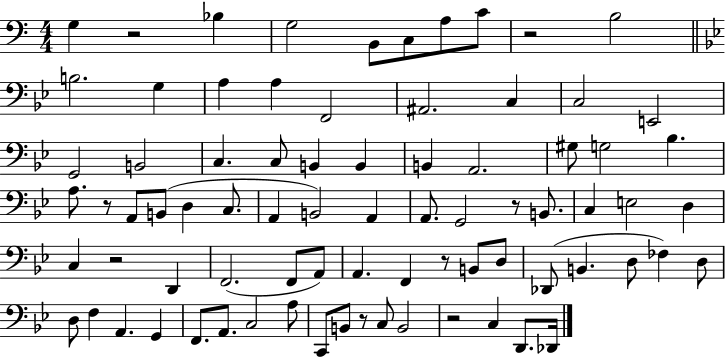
X:1
T:
M:4/4
L:1/8
K:C clef=bass
G,2 z4 _B,2 | G,4 B,, C, A, C | z4 B,4 ||
K:Gm clef=bass
=B,6 G,2 | A,2 A,2 F,,4 | ^A,,6 C,2 | C,4 =E,,4 |
G,,4 =B,,4 | C,3 C, =B,,2 =B,,2 | =B,,2 A,,6 | ^G, =G,4 B,3 |
A,3/2 z A,, (=B,, D,2 C,3/2 | A,,2 =B,,4) A,,2 | A,,3/2 G,,4 z =B,,3/2 | C,2 =E,4 D,2 |
C,2 z4 D,,2 | (F,,6 F,, A,,) | A,,3 F,,2 z =B,, D, | (_D,, =B,,3 =D, _F,2) =D, |
D, F,2 A,,3 G,,2 | F,,3/2 A,,3/2 C,4 A, | C,, =B,, z C, =B,,4 | z4 C,2 D,,3/2 _D,,/2 |]